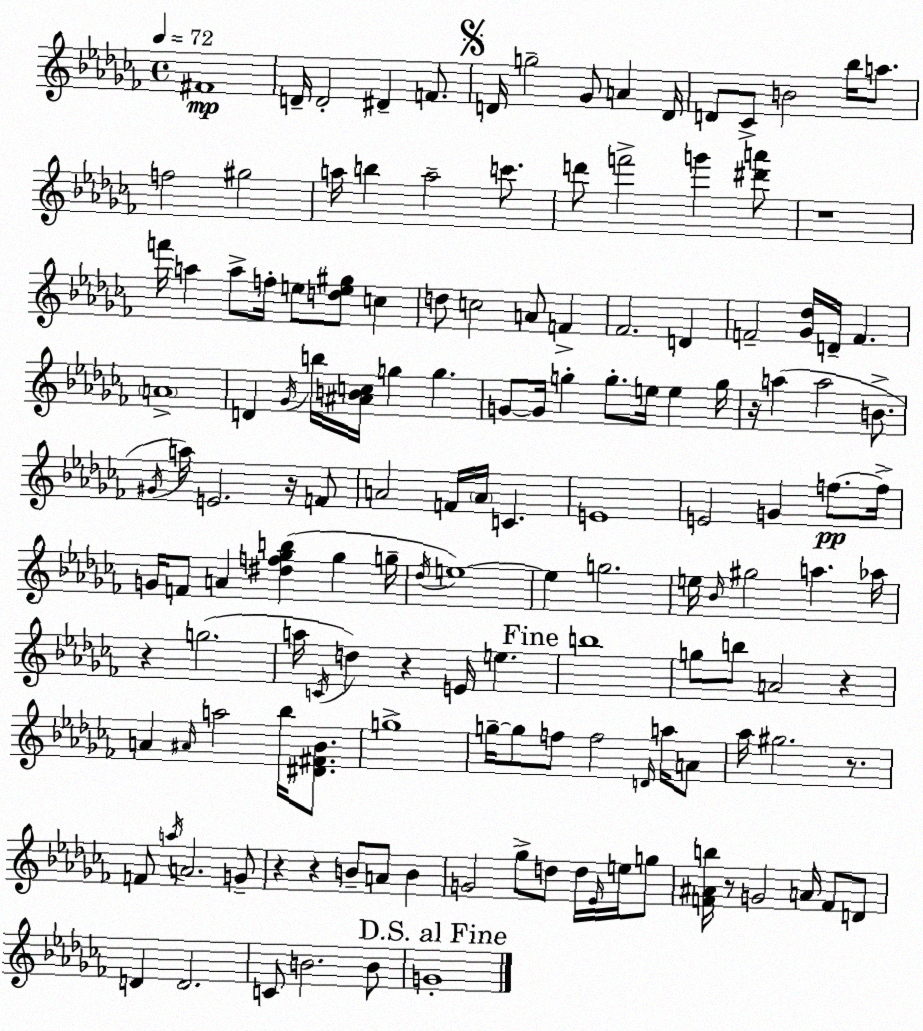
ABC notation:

X:1
T:
M:C
L:1/8
Q:1/4=72
K:Abm
!mp!^F8 | !tenuto!=D/2 .=D4 !tenuto!^D2 =F3/2 !segno!| =D/2 !tenuto!=g4 _G =A2 =D/2 | =D !accent!C =B4 _b/2 =a3/2 |
=f4 ^g4 | =a/2 =b2 !tenuto!=a4 =c'3/2 | =d' !accent!=f'4 =g'2 [^d'=a'] | z8 |
=f'/2 =a2 !accent!=a .=f/2 =e [=d=e^g] =c2 | =d =c4 =A !accent!=F2 | F6 =D2 | !tenuto!=F4 [Gd]/2 !tenuto!=D/2 =F3 |
!accent!=A8 | =D2 {/G/2} =b/2 [^A=B=c]/2 =g2 =g3 | =G- =G/2 .=g2 .=g3/2 =e/2 =e2 =g/2 | z/2 (=a2 =a4 !accent!=B3/2 |
{/^G/2} =a/2) =E6 z/2 =F | =A4 =F/2 =A/2 =C3 | =E8 | =E4 =G2 !pp!=f3/2- !accent!=f/2 |
=G/2 =F =A2 ([^d=f_g=b]2 _g2 !tenuto!=g/2 | {/d/2} =e8-) | =e2 =g6 | =e/2 {B/2} ^g4 =a3 _a/2 |
z2 (=g6 | =a/2 {/=C/2} =d2) z2 =E/2 =e3 "^Fine"| =b8 | =g =b =A4 z2 |
=A2 {^A/2} =a4 b/2 [^D^FB]3/2 | !accent!=g8 | !tenuto!=g/2- =g =f =f4 {=D/2} =a/2 =A | a/2 ^g6 z3/2 |
=F {/=a/2} =A6 !tenuto!=G | z2 z2 !tenuto!=B =A =B2 | =G4 !accent!_g =d =d/2 {E/2} =e/2 =g | [=F^A=b]/2 z =G4 =A/2 =F =D |
=D2 =D6 | =C =B6 =B | .=G8 "^D.S. al Fine"|]